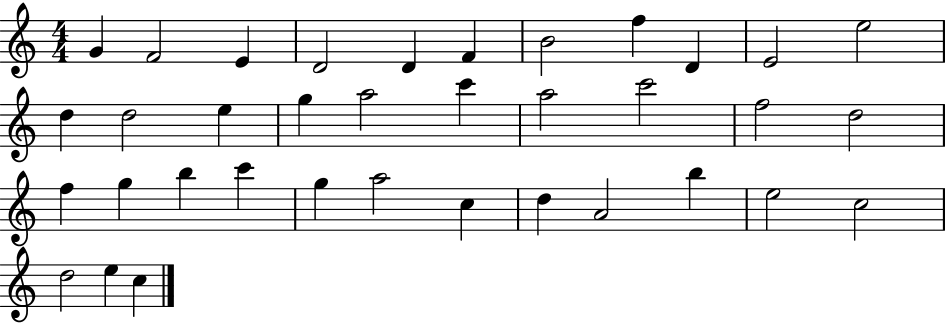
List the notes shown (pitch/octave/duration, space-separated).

G4/q F4/h E4/q D4/h D4/q F4/q B4/h F5/q D4/q E4/h E5/h D5/q D5/h E5/q G5/q A5/h C6/q A5/h C6/h F5/h D5/h F5/q G5/q B5/q C6/q G5/q A5/h C5/q D5/q A4/h B5/q E5/h C5/h D5/h E5/q C5/q